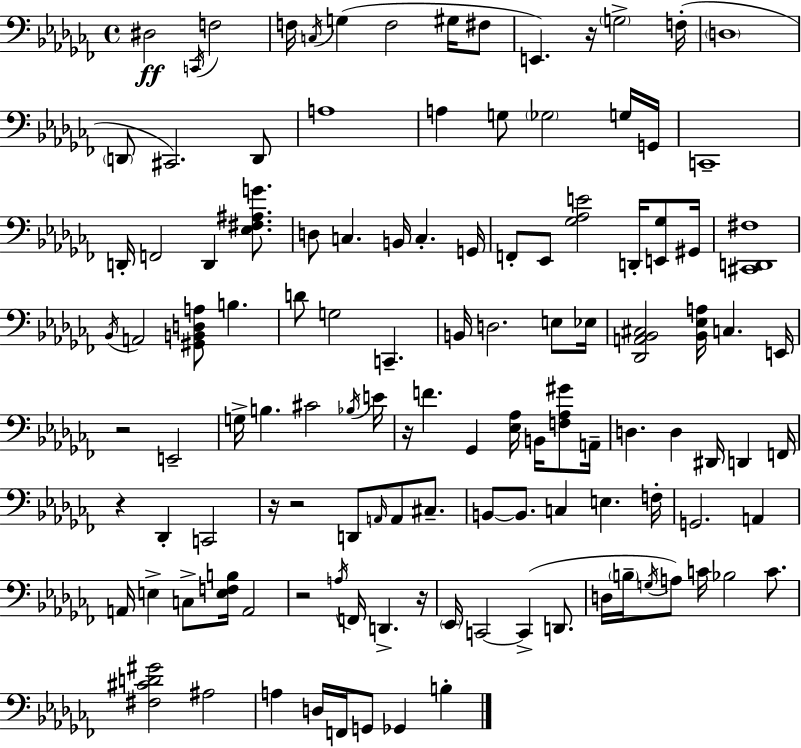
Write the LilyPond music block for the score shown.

{
  \clef bass
  \time 4/4
  \defaultTimeSignature
  \key aes \minor
  dis2\ff \acciaccatura { c,16 } f2 | f16 \acciaccatura { c16 } g4( f2 gis16 fis8 | e,4.) r16 \parenthesize g2-> f16-.( | \parenthesize d1 | \break \parenthesize d,8 cis,2.) d,8 | a1 | a4 g8 \parenthesize ges2 g16 g,16 | c,1-- | \break d,16-. f,2 d,4 <ees fis ais g'>8. | d8 c4. b,16 c4.-. g,16 | f,8-. ees,8 <ges aes e'>2 d,16-. <e, ges>8 gis,16 | <cis, d, fis>1 | \break \acciaccatura { bes,16 } a,2 <gis, b, d a>8 b4. | d'8 g2 c,4.-- | b,16 d2. e8 ees16 | <des, a, bes, cis>2 <bes, ees a>16 c4. e,16 | \break r2 e,2-- | g16-> b4. cis'2 \acciaccatura { bes16 } e'16 | r16 f'4. ges,4 <ees aes>16 b,16 <f aes gis'>8 a,16-- | d4. d4 dis,16 d,4 f,16 | \break r4 des,4-. c,2 | r16 r2 d,8 \grace { a,16 } a,8 cis8.-- | b,8~ b,8. c4 e4. f16-. | g,2. a,4 | \break a,16 e4-> c8-> <e f b>16 a,2 | r2 \acciaccatura { a16 } f,16 d,4.-> r16 | \parenthesize ees,16 c,2~ c,4->( d,8. | d16 \parenthesize b16-- \acciaccatura { g16 }) a8 c'16 bes2 c'8. | \break <fis cis' d' gis'>2 ais2 | a4 d16 f,16 g,8 ges,4 b4-. | \bar "|."
}